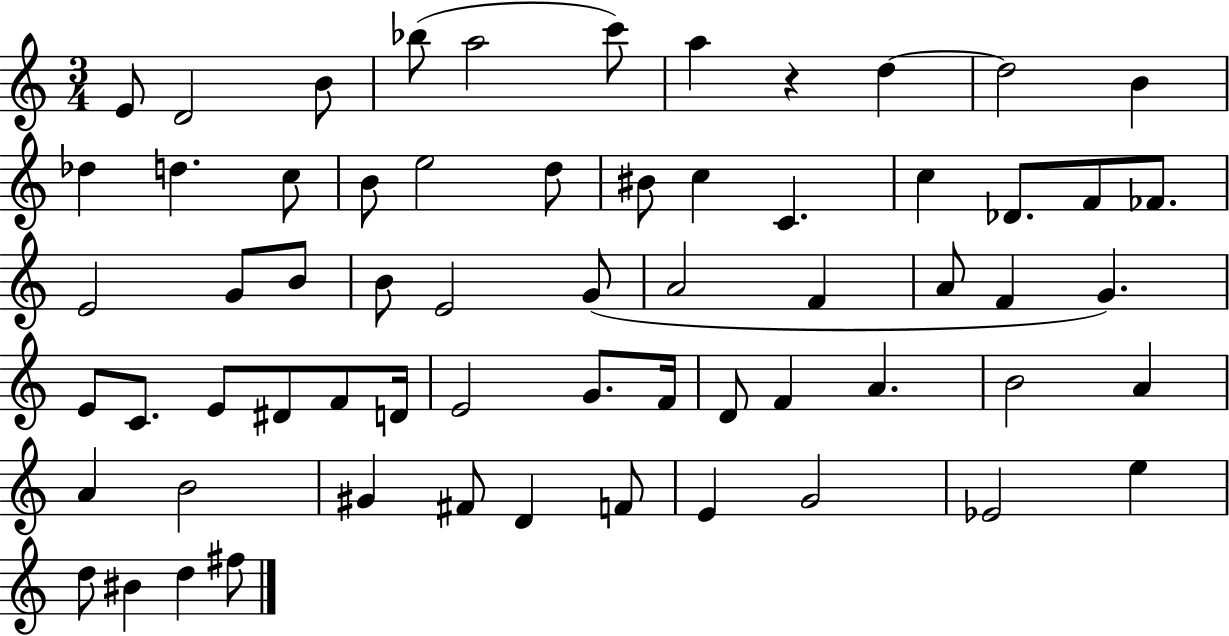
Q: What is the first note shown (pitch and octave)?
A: E4